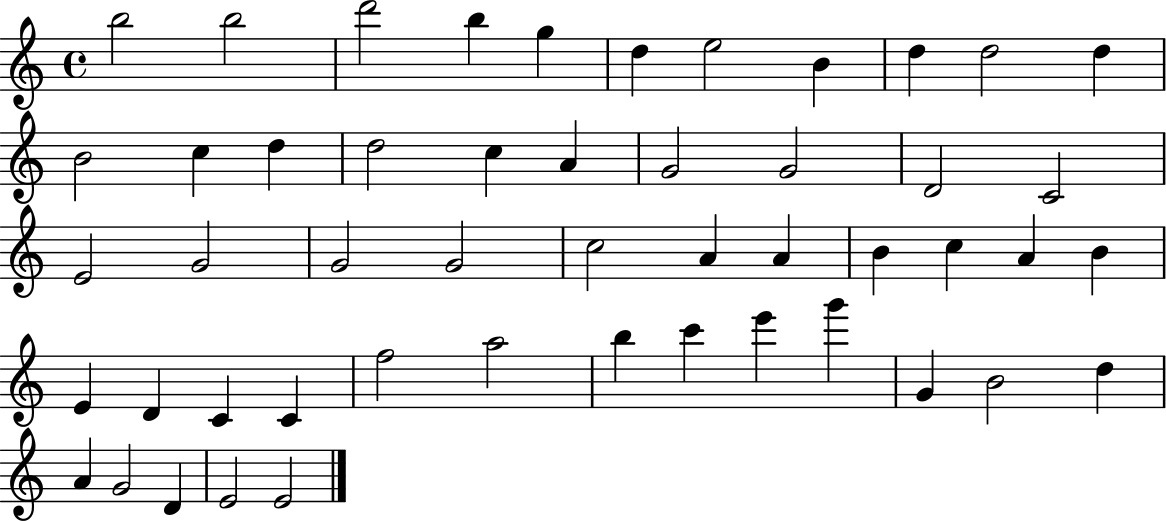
{
  \clef treble
  \time 4/4
  \defaultTimeSignature
  \key c \major
  b''2 b''2 | d'''2 b''4 g''4 | d''4 e''2 b'4 | d''4 d''2 d''4 | \break b'2 c''4 d''4 | d''2 c''4 a'4 | g'2 g'2 | d'2 c'2 | \break e'2 g'2 | g'2 g'2 | c''2 a'4 a'4 | b'4 c''4 a'4 b'4 | \break e'4 d'4 c'4 c'4 | f''2 a''2 | b''4 c'''4 e'''4 g'''4 | g'4 b'2 d''4 | \break a'4 g'2 d'4 | e'2 e'2 | \bar "|."
}